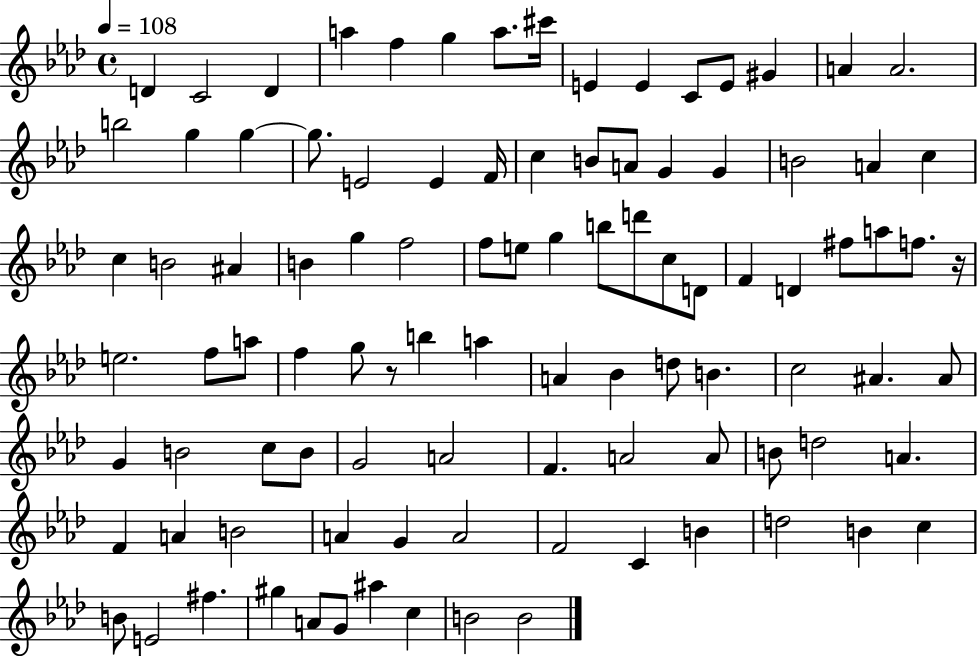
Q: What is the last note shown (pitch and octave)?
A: B4